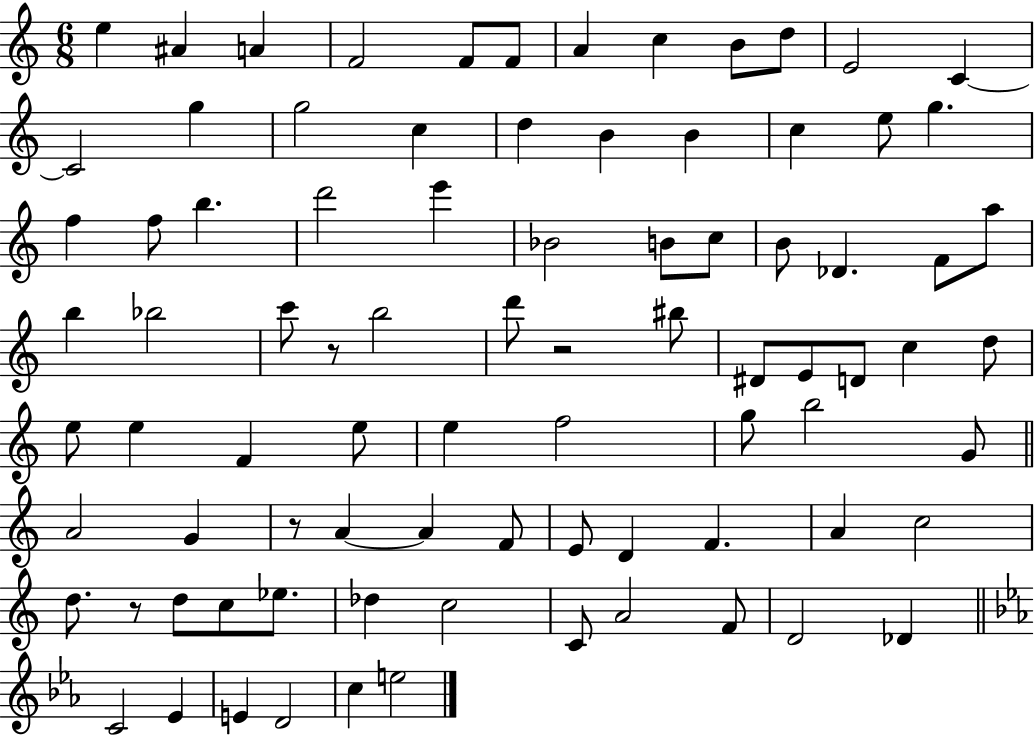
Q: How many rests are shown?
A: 4